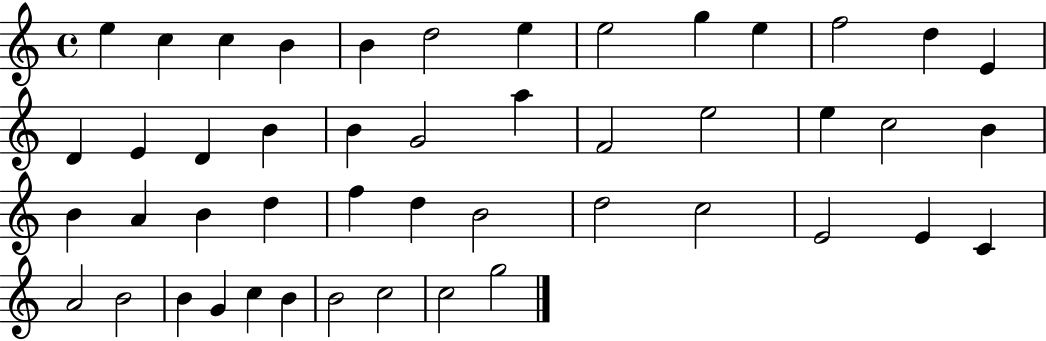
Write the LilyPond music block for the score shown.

{
  \clef treble
  \time 4/4
  \defaultTimeSignature
  \key c \major
  e''4 c''4 c''4 b'4 | b'4 d''2 e''4 | e''2 g''4 e''4 | f''2 d''4 e'4 | \break d'4 e'4 d'4 b'4 | b'4 g'2 a''4 | f'2 e''2 | e''4 c''2 b'4 | \break b'4 a'4 b'4 d''4 | f''4 d''4 b'2 | d''2 c''2 | e'2 e'4 c'4 | \break a'2 b'2 | b'4 g'4 c''4 b'4 | b'2 c''2 | c''2 g''2 | \break \bar "|."
}